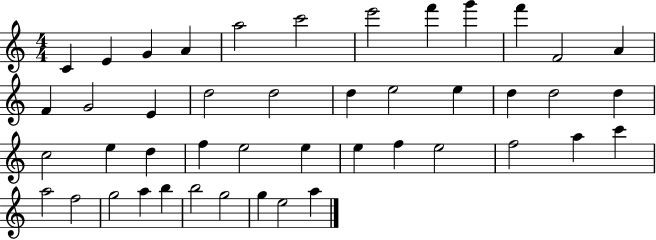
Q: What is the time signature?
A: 4/4